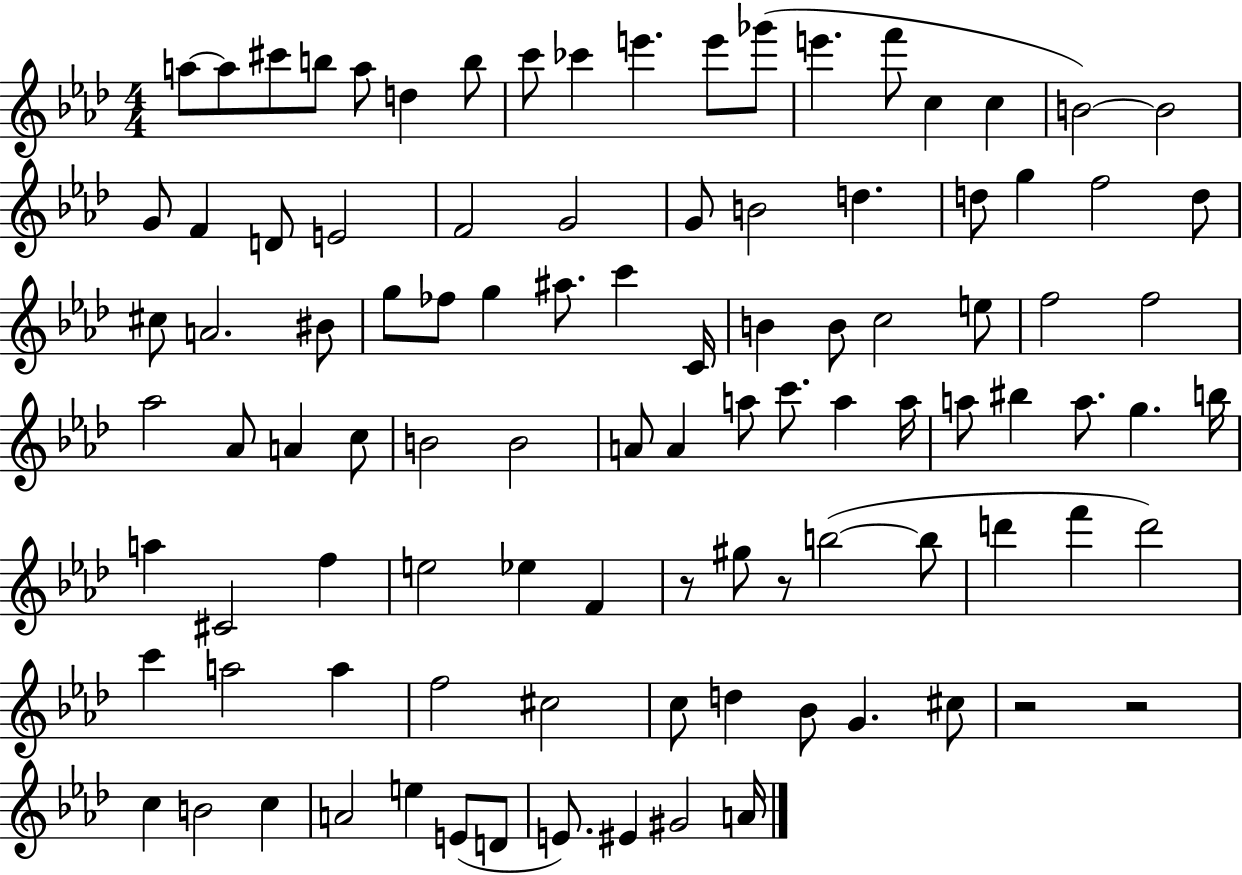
X:1
T:
M:4/4
L:1/8
K:Ab
=a- =a ^c' =b =a =d2 =b | c' _c'2 =e'3 =e' (_g' | =e'3 f' c2 c2 | =B4-) =B4 |
G F2 =D =E4 | F4 G4 | G =B4 =d3 | =d g2 f4 =d |
^c =A6 ^B | g _f g2 ^a3/2 c'2 C/2 | =B2 =B c4 =e | f4 f4 |
a4 A =A2 c | =B4 =B4 | =A =A2 =a c'3/2 =a2 =a/2 | =a ^b2 =a3/2 g3 =b/2 |
=a2 ^C4 f2 | =e4 _e2 F2 | z ^g z (=b4- =b | =d'2 f'2 =d'4) |
c'2 =a4 =a2 | f4 ^c4 | c =d2 B G3 ^c | z4 z4 |
c2 =B4 c2 | =A4 =e2 (=E =D | =E3/2) ^E2 ^G4 =A/2 |]